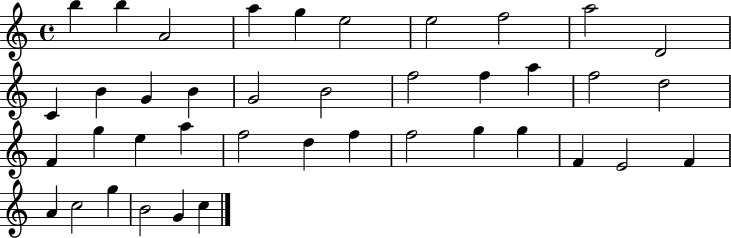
B5/q B5/q A4/h A5/q G5/q E5/h E5/h F5/h A5/h D4/h C4/q B4/q G4/q B4/q G4/h B4/h F5/h F5/q A5/q F5/h D5/h F4/q G5/q E5/q A5/q F5/h D5/q F5/q F5/h G5/q G5/q F4/q E4/h F4/q A4/q C5/h G5/q B4/h G4/q C5/q